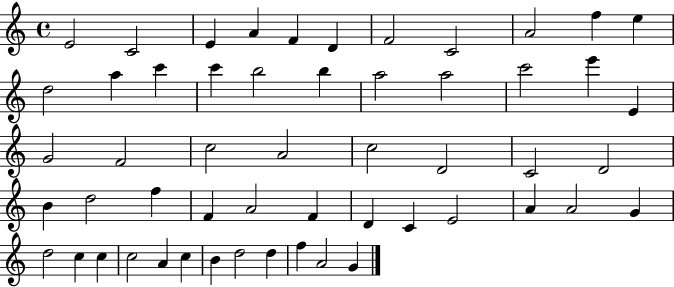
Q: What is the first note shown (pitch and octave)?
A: E4